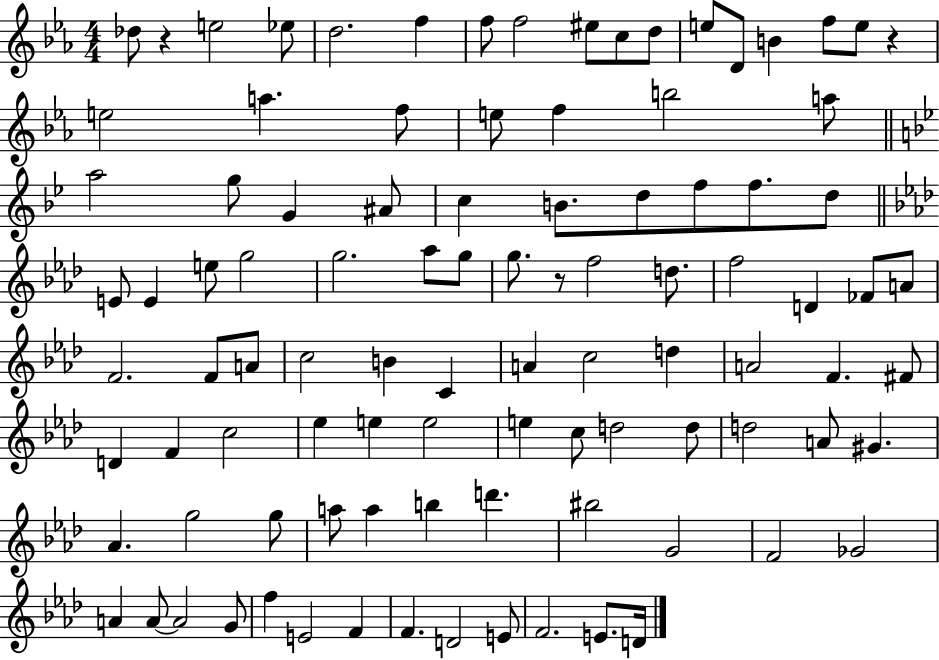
Db5/e R/q E5/h Eb5/e D5/h. F5/q F5/e F5/h E#5/e C5/e D5/e E5/e D4/e B4/q F5/e E5/e R/q E5/h A5/q. F5/e E5/e F5/q B5/h A5/e A5/h G5/e G4/q A#4/e C5/q B4/e. D5/e F5/e F5/e. D5/e E4/e E4/q E5/e G5/h G5/h. Ab5/e G5/e G5/e. R/e F5/h D5/e. F5/h D4/q Fb4/e A4/e F4/h. F4/e A4/e C5/h B4/q C4/q A4/q C5/h D5/q A4/h F4/q. F#4/e D4/q F4/q C5/h Eb5/q E5/q E5/h E5/q C5/e D5/h D5/e D5/h A4/e G#4/q. Ab4/q. G5/h G5/e A5/e A5/q B5/q D6/q. B#5/h G4/h F4/h Gb4/h A4/q A4/e A4/h G4/e F5/q E4/h F4/q F4/q. D4/h E4/e F4/h. E4/e. D4/s